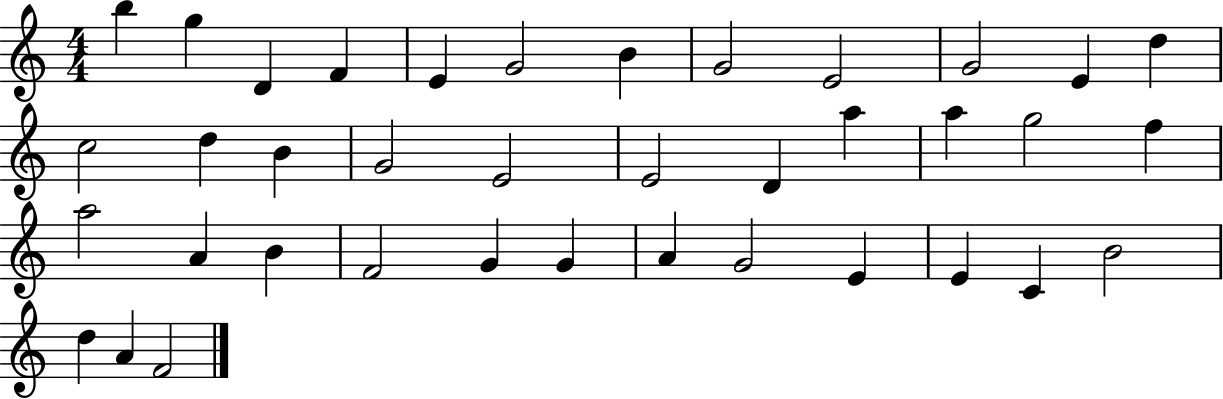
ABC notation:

X:1
T:
M:4/4
L:1/8
K:C
b2 g2 D2 F2 | E2 G4 B2 | G4 E4 | G4 E2 d2 |
c4 d2 B2 | G4 E4 | E4 D2 a2 | a2 g4 f2 |
a4 A2 B2 | F4 G2 G2 | A2 G4 E2 | E2 C2 B4 |
d2 A2 F4 |]